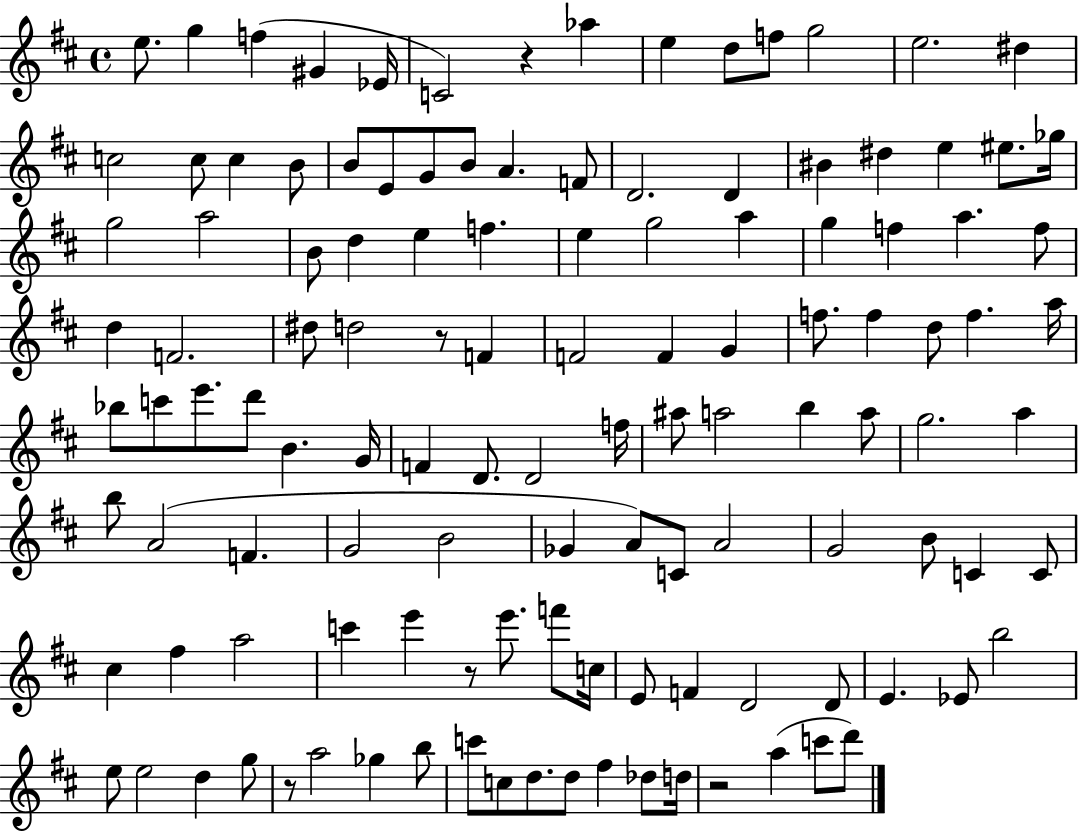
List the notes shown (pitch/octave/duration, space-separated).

E5/e. G5/q F5/q G#4/q Eb4/s C4/h R/q Ab5/q E5/q D5/e F5/e G5/h E5/h. D#5/q C5/h C5/e C5/q B4/e B4/e E4/e G4/e B4/e A4/q. F4/e D4/h. D4/q B#4/q D#5/q E5/q E#5/e. Gb5/s G5/h A5/h B4/e D5/q E5/q F5/q. E5/q G5/h A5/q G5/q F5/q A5/q. F5/e D5/q F4/h. D#5/e D5/h R/e F4/q F4/h F4/q G4/q F5/e. F5/q D5/e F5/q. A5/s Bb5/e C6/e E6/e. D6/e B4/q. G4/s F4/q D4/e. D4/h F5/s A#5/e A5/h B5/q A5/e G5/h. A5/q B5/e A4/h F4/q. G4/h B4/h Gb4/q A4/e C4/e A4/h G4/h B4/e C4/q C4/e C#5/q F#5/q A5/h C6/q E6/q R/e E6/e. F6/e C5/s E4/e F4/q D4/h D4/e E4/q. Eb4/e B5/h E5/e E5/h D5/q G5/e R/e A5/h Gb5/q B5/e C6/e C5/e D5/e. D5/e F#5/q Db5/e D5/s R/h A5/q C6/e D6/e